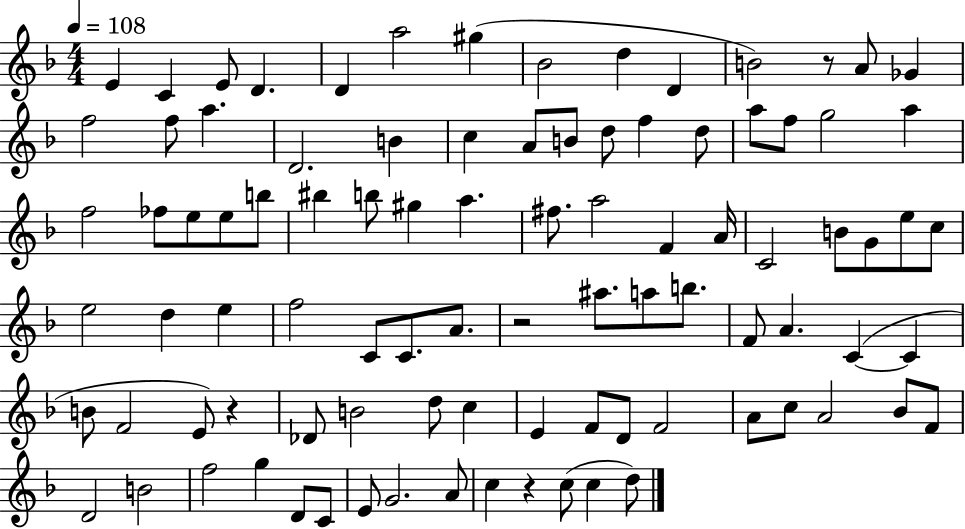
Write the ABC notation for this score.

X:1
T:
M:4/4
L:1/8
Q:1/4=108
K:F
E2 C2 E D3 | D2 a4 (^g2 | B4 d2 D2 | =B4) z A _G2 |
f4 f a3 | D6 =B2 | c2 A =B d f2 d | a f g4 a2 |
f4 _f e e =b | ^b2 =b ^g2 a3 | ^f3/2 a4 =F2 A/2 | C4 =B G e c |
e4 d2 e2 | f4 C C3/2 A3/2 | z4 ^a3/2 =a =b3/2 | F A3 (C2- C2 |
=B F4 E) z2 | _D =B4 =d c2 | E2 F D F4 | A c A4 B F |
D4 =B4 | f4 g2 D C | E G6 A | c2 z2 (c c2 d) |]